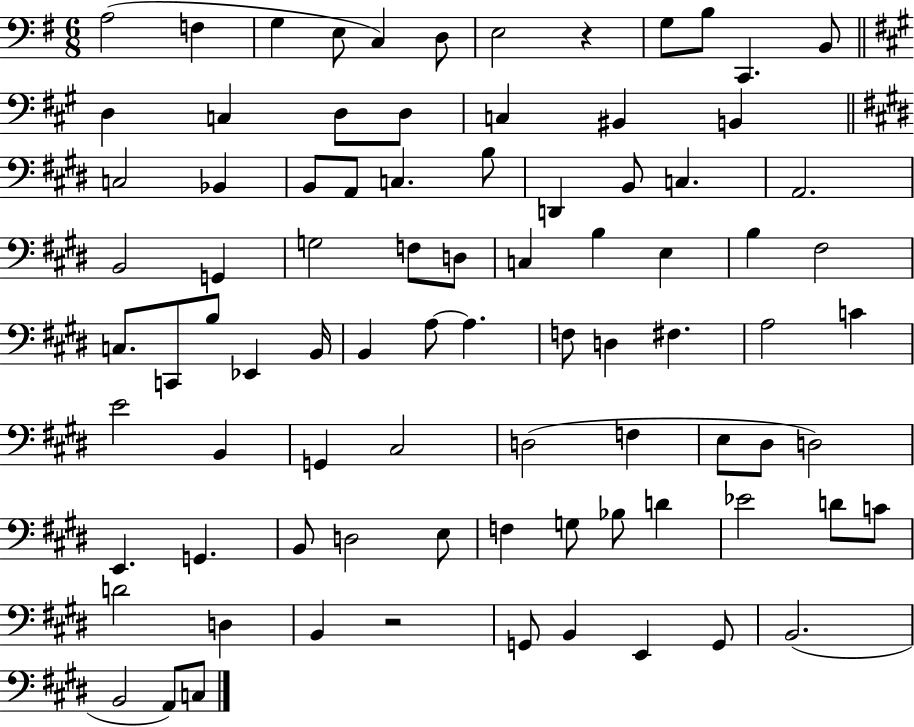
X:1
T:
M:6/8
L:1/8
K:G clef=bass
(A,4 =F,2 | G,2 E, C,2) D, | E,4 z2 | G, B, C,,3 B,, ||
K:A clef=bass
D,2 =C,2 D, D, | =C,2 ^B,,2 =B,,2 ||
K:E clef=bass
=C,4 _B,,2 | B,, A,, =C,3 B, | =D,,2 B,, =C,3 | A,,6 |
B,,4 =G,,2 | =G,4 =F, =D, | =C,2 B,2 E,2 | B,2 F,4 |
=C,3/2 =C,, B, _E,,2 B,,/2 | B,,2 A,- A,3 | =F, =D,2 ^F,3 | A,4 =C2 |
E4 B,,2 | =G,,2 C,4 | (=D,4 =F,2 | E, D, =D,4) |
E,,3 =G,,3 | B,, =D,4 E, | =F,2 =G, _B, =D2 | _E4 =D =C |
=D4 =D,2 | B,,2 z4 | =G,, B,,2 E,,2 =G,, | (B,,6 |
B,,4 A,,) =C, |]